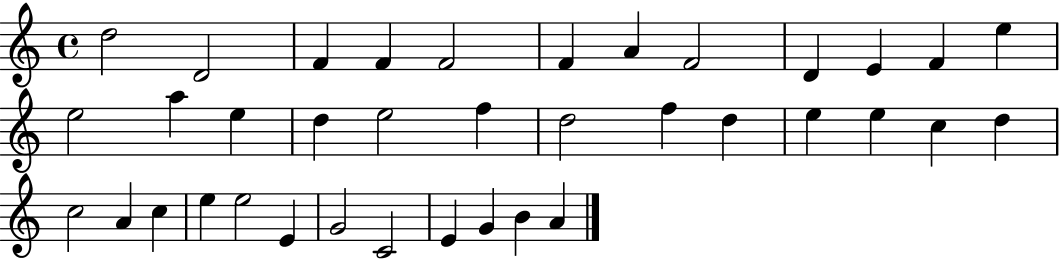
D5/h D4/h F4/q F4/q F4/h F4/q A4/q F4/h D4/q E4/q F4/q E5/q E5/h A5/q E5/q D5/q E5/h F5/q D5/h F5/q D5/q E5/q E5/q C5/q D5/q C5/h A4/q C5/q E5/q E5/h E4/q G4/h C4/h E4/q G4/q B4/q A4/q